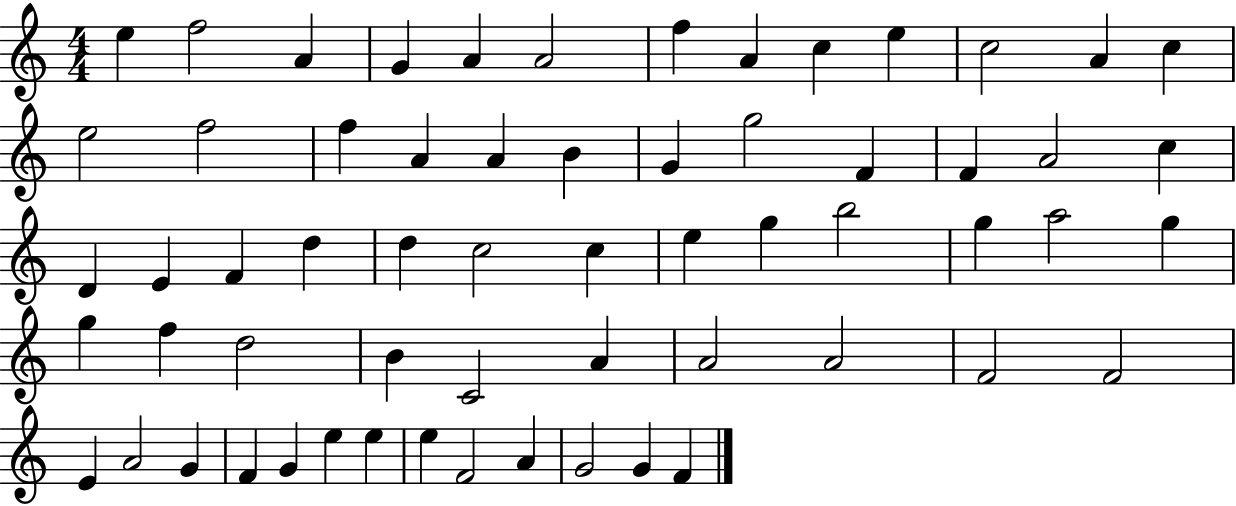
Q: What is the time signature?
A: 4/4